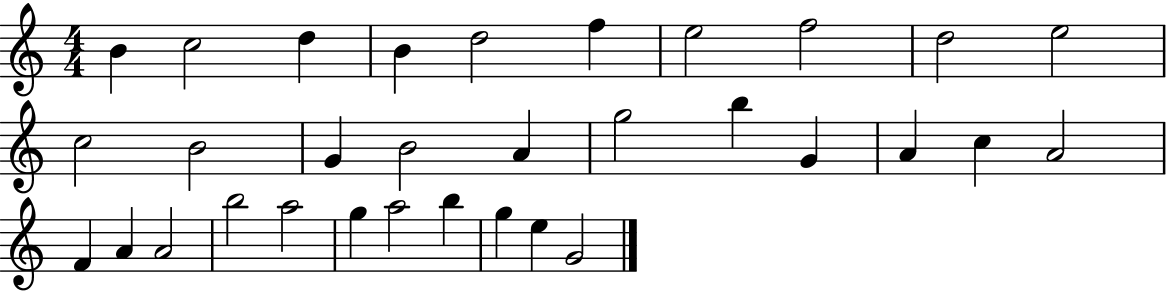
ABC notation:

X:1
T:
M:4/4
L:1/8
K:C
B2 c4 d2 | B2 d4 f2 | e4 f4 | d4 e4 |
c4 B4 | G2 B4 A2 | g4 b2 G2 | A2 c2 A4 |
F2 A2 A4 | b4 a4 | g2 a4 b2 | g2 e2 G4 |]